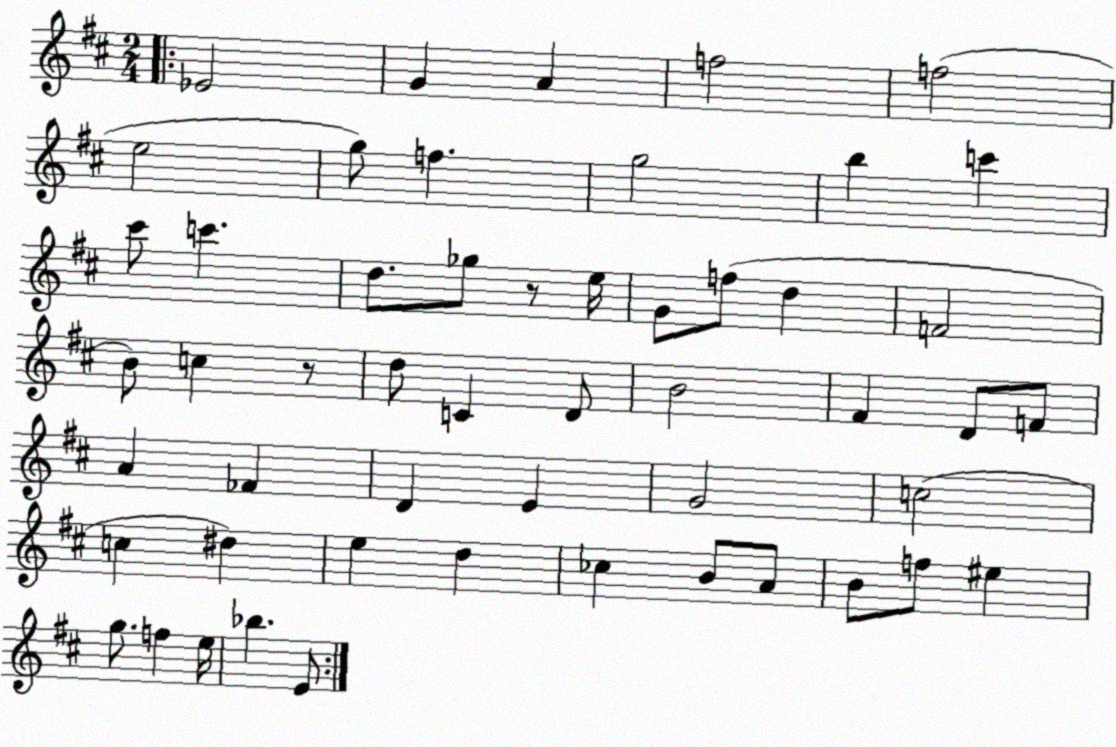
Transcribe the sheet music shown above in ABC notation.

X:1
T:
M:2/4
L:1/8
K:D
|: _E4 | G2 A2 | =f4 | (=f4 |
e4 | g) =f3 | g4 | b2 =c'2 |
c' =c'3 | d3/2 _g z e/2 | G (=f d2 | =F4 |
B) =c2 z | d =C2 D | B4 | F2 D =F |
A2 _F2 | D2 E2 | G4 | (=c4 |
=c2 ^d2) | e2 d2 | _c2 B A | B =f ^e2 |
g3/2 =f2 e/2 | _b3 E :|